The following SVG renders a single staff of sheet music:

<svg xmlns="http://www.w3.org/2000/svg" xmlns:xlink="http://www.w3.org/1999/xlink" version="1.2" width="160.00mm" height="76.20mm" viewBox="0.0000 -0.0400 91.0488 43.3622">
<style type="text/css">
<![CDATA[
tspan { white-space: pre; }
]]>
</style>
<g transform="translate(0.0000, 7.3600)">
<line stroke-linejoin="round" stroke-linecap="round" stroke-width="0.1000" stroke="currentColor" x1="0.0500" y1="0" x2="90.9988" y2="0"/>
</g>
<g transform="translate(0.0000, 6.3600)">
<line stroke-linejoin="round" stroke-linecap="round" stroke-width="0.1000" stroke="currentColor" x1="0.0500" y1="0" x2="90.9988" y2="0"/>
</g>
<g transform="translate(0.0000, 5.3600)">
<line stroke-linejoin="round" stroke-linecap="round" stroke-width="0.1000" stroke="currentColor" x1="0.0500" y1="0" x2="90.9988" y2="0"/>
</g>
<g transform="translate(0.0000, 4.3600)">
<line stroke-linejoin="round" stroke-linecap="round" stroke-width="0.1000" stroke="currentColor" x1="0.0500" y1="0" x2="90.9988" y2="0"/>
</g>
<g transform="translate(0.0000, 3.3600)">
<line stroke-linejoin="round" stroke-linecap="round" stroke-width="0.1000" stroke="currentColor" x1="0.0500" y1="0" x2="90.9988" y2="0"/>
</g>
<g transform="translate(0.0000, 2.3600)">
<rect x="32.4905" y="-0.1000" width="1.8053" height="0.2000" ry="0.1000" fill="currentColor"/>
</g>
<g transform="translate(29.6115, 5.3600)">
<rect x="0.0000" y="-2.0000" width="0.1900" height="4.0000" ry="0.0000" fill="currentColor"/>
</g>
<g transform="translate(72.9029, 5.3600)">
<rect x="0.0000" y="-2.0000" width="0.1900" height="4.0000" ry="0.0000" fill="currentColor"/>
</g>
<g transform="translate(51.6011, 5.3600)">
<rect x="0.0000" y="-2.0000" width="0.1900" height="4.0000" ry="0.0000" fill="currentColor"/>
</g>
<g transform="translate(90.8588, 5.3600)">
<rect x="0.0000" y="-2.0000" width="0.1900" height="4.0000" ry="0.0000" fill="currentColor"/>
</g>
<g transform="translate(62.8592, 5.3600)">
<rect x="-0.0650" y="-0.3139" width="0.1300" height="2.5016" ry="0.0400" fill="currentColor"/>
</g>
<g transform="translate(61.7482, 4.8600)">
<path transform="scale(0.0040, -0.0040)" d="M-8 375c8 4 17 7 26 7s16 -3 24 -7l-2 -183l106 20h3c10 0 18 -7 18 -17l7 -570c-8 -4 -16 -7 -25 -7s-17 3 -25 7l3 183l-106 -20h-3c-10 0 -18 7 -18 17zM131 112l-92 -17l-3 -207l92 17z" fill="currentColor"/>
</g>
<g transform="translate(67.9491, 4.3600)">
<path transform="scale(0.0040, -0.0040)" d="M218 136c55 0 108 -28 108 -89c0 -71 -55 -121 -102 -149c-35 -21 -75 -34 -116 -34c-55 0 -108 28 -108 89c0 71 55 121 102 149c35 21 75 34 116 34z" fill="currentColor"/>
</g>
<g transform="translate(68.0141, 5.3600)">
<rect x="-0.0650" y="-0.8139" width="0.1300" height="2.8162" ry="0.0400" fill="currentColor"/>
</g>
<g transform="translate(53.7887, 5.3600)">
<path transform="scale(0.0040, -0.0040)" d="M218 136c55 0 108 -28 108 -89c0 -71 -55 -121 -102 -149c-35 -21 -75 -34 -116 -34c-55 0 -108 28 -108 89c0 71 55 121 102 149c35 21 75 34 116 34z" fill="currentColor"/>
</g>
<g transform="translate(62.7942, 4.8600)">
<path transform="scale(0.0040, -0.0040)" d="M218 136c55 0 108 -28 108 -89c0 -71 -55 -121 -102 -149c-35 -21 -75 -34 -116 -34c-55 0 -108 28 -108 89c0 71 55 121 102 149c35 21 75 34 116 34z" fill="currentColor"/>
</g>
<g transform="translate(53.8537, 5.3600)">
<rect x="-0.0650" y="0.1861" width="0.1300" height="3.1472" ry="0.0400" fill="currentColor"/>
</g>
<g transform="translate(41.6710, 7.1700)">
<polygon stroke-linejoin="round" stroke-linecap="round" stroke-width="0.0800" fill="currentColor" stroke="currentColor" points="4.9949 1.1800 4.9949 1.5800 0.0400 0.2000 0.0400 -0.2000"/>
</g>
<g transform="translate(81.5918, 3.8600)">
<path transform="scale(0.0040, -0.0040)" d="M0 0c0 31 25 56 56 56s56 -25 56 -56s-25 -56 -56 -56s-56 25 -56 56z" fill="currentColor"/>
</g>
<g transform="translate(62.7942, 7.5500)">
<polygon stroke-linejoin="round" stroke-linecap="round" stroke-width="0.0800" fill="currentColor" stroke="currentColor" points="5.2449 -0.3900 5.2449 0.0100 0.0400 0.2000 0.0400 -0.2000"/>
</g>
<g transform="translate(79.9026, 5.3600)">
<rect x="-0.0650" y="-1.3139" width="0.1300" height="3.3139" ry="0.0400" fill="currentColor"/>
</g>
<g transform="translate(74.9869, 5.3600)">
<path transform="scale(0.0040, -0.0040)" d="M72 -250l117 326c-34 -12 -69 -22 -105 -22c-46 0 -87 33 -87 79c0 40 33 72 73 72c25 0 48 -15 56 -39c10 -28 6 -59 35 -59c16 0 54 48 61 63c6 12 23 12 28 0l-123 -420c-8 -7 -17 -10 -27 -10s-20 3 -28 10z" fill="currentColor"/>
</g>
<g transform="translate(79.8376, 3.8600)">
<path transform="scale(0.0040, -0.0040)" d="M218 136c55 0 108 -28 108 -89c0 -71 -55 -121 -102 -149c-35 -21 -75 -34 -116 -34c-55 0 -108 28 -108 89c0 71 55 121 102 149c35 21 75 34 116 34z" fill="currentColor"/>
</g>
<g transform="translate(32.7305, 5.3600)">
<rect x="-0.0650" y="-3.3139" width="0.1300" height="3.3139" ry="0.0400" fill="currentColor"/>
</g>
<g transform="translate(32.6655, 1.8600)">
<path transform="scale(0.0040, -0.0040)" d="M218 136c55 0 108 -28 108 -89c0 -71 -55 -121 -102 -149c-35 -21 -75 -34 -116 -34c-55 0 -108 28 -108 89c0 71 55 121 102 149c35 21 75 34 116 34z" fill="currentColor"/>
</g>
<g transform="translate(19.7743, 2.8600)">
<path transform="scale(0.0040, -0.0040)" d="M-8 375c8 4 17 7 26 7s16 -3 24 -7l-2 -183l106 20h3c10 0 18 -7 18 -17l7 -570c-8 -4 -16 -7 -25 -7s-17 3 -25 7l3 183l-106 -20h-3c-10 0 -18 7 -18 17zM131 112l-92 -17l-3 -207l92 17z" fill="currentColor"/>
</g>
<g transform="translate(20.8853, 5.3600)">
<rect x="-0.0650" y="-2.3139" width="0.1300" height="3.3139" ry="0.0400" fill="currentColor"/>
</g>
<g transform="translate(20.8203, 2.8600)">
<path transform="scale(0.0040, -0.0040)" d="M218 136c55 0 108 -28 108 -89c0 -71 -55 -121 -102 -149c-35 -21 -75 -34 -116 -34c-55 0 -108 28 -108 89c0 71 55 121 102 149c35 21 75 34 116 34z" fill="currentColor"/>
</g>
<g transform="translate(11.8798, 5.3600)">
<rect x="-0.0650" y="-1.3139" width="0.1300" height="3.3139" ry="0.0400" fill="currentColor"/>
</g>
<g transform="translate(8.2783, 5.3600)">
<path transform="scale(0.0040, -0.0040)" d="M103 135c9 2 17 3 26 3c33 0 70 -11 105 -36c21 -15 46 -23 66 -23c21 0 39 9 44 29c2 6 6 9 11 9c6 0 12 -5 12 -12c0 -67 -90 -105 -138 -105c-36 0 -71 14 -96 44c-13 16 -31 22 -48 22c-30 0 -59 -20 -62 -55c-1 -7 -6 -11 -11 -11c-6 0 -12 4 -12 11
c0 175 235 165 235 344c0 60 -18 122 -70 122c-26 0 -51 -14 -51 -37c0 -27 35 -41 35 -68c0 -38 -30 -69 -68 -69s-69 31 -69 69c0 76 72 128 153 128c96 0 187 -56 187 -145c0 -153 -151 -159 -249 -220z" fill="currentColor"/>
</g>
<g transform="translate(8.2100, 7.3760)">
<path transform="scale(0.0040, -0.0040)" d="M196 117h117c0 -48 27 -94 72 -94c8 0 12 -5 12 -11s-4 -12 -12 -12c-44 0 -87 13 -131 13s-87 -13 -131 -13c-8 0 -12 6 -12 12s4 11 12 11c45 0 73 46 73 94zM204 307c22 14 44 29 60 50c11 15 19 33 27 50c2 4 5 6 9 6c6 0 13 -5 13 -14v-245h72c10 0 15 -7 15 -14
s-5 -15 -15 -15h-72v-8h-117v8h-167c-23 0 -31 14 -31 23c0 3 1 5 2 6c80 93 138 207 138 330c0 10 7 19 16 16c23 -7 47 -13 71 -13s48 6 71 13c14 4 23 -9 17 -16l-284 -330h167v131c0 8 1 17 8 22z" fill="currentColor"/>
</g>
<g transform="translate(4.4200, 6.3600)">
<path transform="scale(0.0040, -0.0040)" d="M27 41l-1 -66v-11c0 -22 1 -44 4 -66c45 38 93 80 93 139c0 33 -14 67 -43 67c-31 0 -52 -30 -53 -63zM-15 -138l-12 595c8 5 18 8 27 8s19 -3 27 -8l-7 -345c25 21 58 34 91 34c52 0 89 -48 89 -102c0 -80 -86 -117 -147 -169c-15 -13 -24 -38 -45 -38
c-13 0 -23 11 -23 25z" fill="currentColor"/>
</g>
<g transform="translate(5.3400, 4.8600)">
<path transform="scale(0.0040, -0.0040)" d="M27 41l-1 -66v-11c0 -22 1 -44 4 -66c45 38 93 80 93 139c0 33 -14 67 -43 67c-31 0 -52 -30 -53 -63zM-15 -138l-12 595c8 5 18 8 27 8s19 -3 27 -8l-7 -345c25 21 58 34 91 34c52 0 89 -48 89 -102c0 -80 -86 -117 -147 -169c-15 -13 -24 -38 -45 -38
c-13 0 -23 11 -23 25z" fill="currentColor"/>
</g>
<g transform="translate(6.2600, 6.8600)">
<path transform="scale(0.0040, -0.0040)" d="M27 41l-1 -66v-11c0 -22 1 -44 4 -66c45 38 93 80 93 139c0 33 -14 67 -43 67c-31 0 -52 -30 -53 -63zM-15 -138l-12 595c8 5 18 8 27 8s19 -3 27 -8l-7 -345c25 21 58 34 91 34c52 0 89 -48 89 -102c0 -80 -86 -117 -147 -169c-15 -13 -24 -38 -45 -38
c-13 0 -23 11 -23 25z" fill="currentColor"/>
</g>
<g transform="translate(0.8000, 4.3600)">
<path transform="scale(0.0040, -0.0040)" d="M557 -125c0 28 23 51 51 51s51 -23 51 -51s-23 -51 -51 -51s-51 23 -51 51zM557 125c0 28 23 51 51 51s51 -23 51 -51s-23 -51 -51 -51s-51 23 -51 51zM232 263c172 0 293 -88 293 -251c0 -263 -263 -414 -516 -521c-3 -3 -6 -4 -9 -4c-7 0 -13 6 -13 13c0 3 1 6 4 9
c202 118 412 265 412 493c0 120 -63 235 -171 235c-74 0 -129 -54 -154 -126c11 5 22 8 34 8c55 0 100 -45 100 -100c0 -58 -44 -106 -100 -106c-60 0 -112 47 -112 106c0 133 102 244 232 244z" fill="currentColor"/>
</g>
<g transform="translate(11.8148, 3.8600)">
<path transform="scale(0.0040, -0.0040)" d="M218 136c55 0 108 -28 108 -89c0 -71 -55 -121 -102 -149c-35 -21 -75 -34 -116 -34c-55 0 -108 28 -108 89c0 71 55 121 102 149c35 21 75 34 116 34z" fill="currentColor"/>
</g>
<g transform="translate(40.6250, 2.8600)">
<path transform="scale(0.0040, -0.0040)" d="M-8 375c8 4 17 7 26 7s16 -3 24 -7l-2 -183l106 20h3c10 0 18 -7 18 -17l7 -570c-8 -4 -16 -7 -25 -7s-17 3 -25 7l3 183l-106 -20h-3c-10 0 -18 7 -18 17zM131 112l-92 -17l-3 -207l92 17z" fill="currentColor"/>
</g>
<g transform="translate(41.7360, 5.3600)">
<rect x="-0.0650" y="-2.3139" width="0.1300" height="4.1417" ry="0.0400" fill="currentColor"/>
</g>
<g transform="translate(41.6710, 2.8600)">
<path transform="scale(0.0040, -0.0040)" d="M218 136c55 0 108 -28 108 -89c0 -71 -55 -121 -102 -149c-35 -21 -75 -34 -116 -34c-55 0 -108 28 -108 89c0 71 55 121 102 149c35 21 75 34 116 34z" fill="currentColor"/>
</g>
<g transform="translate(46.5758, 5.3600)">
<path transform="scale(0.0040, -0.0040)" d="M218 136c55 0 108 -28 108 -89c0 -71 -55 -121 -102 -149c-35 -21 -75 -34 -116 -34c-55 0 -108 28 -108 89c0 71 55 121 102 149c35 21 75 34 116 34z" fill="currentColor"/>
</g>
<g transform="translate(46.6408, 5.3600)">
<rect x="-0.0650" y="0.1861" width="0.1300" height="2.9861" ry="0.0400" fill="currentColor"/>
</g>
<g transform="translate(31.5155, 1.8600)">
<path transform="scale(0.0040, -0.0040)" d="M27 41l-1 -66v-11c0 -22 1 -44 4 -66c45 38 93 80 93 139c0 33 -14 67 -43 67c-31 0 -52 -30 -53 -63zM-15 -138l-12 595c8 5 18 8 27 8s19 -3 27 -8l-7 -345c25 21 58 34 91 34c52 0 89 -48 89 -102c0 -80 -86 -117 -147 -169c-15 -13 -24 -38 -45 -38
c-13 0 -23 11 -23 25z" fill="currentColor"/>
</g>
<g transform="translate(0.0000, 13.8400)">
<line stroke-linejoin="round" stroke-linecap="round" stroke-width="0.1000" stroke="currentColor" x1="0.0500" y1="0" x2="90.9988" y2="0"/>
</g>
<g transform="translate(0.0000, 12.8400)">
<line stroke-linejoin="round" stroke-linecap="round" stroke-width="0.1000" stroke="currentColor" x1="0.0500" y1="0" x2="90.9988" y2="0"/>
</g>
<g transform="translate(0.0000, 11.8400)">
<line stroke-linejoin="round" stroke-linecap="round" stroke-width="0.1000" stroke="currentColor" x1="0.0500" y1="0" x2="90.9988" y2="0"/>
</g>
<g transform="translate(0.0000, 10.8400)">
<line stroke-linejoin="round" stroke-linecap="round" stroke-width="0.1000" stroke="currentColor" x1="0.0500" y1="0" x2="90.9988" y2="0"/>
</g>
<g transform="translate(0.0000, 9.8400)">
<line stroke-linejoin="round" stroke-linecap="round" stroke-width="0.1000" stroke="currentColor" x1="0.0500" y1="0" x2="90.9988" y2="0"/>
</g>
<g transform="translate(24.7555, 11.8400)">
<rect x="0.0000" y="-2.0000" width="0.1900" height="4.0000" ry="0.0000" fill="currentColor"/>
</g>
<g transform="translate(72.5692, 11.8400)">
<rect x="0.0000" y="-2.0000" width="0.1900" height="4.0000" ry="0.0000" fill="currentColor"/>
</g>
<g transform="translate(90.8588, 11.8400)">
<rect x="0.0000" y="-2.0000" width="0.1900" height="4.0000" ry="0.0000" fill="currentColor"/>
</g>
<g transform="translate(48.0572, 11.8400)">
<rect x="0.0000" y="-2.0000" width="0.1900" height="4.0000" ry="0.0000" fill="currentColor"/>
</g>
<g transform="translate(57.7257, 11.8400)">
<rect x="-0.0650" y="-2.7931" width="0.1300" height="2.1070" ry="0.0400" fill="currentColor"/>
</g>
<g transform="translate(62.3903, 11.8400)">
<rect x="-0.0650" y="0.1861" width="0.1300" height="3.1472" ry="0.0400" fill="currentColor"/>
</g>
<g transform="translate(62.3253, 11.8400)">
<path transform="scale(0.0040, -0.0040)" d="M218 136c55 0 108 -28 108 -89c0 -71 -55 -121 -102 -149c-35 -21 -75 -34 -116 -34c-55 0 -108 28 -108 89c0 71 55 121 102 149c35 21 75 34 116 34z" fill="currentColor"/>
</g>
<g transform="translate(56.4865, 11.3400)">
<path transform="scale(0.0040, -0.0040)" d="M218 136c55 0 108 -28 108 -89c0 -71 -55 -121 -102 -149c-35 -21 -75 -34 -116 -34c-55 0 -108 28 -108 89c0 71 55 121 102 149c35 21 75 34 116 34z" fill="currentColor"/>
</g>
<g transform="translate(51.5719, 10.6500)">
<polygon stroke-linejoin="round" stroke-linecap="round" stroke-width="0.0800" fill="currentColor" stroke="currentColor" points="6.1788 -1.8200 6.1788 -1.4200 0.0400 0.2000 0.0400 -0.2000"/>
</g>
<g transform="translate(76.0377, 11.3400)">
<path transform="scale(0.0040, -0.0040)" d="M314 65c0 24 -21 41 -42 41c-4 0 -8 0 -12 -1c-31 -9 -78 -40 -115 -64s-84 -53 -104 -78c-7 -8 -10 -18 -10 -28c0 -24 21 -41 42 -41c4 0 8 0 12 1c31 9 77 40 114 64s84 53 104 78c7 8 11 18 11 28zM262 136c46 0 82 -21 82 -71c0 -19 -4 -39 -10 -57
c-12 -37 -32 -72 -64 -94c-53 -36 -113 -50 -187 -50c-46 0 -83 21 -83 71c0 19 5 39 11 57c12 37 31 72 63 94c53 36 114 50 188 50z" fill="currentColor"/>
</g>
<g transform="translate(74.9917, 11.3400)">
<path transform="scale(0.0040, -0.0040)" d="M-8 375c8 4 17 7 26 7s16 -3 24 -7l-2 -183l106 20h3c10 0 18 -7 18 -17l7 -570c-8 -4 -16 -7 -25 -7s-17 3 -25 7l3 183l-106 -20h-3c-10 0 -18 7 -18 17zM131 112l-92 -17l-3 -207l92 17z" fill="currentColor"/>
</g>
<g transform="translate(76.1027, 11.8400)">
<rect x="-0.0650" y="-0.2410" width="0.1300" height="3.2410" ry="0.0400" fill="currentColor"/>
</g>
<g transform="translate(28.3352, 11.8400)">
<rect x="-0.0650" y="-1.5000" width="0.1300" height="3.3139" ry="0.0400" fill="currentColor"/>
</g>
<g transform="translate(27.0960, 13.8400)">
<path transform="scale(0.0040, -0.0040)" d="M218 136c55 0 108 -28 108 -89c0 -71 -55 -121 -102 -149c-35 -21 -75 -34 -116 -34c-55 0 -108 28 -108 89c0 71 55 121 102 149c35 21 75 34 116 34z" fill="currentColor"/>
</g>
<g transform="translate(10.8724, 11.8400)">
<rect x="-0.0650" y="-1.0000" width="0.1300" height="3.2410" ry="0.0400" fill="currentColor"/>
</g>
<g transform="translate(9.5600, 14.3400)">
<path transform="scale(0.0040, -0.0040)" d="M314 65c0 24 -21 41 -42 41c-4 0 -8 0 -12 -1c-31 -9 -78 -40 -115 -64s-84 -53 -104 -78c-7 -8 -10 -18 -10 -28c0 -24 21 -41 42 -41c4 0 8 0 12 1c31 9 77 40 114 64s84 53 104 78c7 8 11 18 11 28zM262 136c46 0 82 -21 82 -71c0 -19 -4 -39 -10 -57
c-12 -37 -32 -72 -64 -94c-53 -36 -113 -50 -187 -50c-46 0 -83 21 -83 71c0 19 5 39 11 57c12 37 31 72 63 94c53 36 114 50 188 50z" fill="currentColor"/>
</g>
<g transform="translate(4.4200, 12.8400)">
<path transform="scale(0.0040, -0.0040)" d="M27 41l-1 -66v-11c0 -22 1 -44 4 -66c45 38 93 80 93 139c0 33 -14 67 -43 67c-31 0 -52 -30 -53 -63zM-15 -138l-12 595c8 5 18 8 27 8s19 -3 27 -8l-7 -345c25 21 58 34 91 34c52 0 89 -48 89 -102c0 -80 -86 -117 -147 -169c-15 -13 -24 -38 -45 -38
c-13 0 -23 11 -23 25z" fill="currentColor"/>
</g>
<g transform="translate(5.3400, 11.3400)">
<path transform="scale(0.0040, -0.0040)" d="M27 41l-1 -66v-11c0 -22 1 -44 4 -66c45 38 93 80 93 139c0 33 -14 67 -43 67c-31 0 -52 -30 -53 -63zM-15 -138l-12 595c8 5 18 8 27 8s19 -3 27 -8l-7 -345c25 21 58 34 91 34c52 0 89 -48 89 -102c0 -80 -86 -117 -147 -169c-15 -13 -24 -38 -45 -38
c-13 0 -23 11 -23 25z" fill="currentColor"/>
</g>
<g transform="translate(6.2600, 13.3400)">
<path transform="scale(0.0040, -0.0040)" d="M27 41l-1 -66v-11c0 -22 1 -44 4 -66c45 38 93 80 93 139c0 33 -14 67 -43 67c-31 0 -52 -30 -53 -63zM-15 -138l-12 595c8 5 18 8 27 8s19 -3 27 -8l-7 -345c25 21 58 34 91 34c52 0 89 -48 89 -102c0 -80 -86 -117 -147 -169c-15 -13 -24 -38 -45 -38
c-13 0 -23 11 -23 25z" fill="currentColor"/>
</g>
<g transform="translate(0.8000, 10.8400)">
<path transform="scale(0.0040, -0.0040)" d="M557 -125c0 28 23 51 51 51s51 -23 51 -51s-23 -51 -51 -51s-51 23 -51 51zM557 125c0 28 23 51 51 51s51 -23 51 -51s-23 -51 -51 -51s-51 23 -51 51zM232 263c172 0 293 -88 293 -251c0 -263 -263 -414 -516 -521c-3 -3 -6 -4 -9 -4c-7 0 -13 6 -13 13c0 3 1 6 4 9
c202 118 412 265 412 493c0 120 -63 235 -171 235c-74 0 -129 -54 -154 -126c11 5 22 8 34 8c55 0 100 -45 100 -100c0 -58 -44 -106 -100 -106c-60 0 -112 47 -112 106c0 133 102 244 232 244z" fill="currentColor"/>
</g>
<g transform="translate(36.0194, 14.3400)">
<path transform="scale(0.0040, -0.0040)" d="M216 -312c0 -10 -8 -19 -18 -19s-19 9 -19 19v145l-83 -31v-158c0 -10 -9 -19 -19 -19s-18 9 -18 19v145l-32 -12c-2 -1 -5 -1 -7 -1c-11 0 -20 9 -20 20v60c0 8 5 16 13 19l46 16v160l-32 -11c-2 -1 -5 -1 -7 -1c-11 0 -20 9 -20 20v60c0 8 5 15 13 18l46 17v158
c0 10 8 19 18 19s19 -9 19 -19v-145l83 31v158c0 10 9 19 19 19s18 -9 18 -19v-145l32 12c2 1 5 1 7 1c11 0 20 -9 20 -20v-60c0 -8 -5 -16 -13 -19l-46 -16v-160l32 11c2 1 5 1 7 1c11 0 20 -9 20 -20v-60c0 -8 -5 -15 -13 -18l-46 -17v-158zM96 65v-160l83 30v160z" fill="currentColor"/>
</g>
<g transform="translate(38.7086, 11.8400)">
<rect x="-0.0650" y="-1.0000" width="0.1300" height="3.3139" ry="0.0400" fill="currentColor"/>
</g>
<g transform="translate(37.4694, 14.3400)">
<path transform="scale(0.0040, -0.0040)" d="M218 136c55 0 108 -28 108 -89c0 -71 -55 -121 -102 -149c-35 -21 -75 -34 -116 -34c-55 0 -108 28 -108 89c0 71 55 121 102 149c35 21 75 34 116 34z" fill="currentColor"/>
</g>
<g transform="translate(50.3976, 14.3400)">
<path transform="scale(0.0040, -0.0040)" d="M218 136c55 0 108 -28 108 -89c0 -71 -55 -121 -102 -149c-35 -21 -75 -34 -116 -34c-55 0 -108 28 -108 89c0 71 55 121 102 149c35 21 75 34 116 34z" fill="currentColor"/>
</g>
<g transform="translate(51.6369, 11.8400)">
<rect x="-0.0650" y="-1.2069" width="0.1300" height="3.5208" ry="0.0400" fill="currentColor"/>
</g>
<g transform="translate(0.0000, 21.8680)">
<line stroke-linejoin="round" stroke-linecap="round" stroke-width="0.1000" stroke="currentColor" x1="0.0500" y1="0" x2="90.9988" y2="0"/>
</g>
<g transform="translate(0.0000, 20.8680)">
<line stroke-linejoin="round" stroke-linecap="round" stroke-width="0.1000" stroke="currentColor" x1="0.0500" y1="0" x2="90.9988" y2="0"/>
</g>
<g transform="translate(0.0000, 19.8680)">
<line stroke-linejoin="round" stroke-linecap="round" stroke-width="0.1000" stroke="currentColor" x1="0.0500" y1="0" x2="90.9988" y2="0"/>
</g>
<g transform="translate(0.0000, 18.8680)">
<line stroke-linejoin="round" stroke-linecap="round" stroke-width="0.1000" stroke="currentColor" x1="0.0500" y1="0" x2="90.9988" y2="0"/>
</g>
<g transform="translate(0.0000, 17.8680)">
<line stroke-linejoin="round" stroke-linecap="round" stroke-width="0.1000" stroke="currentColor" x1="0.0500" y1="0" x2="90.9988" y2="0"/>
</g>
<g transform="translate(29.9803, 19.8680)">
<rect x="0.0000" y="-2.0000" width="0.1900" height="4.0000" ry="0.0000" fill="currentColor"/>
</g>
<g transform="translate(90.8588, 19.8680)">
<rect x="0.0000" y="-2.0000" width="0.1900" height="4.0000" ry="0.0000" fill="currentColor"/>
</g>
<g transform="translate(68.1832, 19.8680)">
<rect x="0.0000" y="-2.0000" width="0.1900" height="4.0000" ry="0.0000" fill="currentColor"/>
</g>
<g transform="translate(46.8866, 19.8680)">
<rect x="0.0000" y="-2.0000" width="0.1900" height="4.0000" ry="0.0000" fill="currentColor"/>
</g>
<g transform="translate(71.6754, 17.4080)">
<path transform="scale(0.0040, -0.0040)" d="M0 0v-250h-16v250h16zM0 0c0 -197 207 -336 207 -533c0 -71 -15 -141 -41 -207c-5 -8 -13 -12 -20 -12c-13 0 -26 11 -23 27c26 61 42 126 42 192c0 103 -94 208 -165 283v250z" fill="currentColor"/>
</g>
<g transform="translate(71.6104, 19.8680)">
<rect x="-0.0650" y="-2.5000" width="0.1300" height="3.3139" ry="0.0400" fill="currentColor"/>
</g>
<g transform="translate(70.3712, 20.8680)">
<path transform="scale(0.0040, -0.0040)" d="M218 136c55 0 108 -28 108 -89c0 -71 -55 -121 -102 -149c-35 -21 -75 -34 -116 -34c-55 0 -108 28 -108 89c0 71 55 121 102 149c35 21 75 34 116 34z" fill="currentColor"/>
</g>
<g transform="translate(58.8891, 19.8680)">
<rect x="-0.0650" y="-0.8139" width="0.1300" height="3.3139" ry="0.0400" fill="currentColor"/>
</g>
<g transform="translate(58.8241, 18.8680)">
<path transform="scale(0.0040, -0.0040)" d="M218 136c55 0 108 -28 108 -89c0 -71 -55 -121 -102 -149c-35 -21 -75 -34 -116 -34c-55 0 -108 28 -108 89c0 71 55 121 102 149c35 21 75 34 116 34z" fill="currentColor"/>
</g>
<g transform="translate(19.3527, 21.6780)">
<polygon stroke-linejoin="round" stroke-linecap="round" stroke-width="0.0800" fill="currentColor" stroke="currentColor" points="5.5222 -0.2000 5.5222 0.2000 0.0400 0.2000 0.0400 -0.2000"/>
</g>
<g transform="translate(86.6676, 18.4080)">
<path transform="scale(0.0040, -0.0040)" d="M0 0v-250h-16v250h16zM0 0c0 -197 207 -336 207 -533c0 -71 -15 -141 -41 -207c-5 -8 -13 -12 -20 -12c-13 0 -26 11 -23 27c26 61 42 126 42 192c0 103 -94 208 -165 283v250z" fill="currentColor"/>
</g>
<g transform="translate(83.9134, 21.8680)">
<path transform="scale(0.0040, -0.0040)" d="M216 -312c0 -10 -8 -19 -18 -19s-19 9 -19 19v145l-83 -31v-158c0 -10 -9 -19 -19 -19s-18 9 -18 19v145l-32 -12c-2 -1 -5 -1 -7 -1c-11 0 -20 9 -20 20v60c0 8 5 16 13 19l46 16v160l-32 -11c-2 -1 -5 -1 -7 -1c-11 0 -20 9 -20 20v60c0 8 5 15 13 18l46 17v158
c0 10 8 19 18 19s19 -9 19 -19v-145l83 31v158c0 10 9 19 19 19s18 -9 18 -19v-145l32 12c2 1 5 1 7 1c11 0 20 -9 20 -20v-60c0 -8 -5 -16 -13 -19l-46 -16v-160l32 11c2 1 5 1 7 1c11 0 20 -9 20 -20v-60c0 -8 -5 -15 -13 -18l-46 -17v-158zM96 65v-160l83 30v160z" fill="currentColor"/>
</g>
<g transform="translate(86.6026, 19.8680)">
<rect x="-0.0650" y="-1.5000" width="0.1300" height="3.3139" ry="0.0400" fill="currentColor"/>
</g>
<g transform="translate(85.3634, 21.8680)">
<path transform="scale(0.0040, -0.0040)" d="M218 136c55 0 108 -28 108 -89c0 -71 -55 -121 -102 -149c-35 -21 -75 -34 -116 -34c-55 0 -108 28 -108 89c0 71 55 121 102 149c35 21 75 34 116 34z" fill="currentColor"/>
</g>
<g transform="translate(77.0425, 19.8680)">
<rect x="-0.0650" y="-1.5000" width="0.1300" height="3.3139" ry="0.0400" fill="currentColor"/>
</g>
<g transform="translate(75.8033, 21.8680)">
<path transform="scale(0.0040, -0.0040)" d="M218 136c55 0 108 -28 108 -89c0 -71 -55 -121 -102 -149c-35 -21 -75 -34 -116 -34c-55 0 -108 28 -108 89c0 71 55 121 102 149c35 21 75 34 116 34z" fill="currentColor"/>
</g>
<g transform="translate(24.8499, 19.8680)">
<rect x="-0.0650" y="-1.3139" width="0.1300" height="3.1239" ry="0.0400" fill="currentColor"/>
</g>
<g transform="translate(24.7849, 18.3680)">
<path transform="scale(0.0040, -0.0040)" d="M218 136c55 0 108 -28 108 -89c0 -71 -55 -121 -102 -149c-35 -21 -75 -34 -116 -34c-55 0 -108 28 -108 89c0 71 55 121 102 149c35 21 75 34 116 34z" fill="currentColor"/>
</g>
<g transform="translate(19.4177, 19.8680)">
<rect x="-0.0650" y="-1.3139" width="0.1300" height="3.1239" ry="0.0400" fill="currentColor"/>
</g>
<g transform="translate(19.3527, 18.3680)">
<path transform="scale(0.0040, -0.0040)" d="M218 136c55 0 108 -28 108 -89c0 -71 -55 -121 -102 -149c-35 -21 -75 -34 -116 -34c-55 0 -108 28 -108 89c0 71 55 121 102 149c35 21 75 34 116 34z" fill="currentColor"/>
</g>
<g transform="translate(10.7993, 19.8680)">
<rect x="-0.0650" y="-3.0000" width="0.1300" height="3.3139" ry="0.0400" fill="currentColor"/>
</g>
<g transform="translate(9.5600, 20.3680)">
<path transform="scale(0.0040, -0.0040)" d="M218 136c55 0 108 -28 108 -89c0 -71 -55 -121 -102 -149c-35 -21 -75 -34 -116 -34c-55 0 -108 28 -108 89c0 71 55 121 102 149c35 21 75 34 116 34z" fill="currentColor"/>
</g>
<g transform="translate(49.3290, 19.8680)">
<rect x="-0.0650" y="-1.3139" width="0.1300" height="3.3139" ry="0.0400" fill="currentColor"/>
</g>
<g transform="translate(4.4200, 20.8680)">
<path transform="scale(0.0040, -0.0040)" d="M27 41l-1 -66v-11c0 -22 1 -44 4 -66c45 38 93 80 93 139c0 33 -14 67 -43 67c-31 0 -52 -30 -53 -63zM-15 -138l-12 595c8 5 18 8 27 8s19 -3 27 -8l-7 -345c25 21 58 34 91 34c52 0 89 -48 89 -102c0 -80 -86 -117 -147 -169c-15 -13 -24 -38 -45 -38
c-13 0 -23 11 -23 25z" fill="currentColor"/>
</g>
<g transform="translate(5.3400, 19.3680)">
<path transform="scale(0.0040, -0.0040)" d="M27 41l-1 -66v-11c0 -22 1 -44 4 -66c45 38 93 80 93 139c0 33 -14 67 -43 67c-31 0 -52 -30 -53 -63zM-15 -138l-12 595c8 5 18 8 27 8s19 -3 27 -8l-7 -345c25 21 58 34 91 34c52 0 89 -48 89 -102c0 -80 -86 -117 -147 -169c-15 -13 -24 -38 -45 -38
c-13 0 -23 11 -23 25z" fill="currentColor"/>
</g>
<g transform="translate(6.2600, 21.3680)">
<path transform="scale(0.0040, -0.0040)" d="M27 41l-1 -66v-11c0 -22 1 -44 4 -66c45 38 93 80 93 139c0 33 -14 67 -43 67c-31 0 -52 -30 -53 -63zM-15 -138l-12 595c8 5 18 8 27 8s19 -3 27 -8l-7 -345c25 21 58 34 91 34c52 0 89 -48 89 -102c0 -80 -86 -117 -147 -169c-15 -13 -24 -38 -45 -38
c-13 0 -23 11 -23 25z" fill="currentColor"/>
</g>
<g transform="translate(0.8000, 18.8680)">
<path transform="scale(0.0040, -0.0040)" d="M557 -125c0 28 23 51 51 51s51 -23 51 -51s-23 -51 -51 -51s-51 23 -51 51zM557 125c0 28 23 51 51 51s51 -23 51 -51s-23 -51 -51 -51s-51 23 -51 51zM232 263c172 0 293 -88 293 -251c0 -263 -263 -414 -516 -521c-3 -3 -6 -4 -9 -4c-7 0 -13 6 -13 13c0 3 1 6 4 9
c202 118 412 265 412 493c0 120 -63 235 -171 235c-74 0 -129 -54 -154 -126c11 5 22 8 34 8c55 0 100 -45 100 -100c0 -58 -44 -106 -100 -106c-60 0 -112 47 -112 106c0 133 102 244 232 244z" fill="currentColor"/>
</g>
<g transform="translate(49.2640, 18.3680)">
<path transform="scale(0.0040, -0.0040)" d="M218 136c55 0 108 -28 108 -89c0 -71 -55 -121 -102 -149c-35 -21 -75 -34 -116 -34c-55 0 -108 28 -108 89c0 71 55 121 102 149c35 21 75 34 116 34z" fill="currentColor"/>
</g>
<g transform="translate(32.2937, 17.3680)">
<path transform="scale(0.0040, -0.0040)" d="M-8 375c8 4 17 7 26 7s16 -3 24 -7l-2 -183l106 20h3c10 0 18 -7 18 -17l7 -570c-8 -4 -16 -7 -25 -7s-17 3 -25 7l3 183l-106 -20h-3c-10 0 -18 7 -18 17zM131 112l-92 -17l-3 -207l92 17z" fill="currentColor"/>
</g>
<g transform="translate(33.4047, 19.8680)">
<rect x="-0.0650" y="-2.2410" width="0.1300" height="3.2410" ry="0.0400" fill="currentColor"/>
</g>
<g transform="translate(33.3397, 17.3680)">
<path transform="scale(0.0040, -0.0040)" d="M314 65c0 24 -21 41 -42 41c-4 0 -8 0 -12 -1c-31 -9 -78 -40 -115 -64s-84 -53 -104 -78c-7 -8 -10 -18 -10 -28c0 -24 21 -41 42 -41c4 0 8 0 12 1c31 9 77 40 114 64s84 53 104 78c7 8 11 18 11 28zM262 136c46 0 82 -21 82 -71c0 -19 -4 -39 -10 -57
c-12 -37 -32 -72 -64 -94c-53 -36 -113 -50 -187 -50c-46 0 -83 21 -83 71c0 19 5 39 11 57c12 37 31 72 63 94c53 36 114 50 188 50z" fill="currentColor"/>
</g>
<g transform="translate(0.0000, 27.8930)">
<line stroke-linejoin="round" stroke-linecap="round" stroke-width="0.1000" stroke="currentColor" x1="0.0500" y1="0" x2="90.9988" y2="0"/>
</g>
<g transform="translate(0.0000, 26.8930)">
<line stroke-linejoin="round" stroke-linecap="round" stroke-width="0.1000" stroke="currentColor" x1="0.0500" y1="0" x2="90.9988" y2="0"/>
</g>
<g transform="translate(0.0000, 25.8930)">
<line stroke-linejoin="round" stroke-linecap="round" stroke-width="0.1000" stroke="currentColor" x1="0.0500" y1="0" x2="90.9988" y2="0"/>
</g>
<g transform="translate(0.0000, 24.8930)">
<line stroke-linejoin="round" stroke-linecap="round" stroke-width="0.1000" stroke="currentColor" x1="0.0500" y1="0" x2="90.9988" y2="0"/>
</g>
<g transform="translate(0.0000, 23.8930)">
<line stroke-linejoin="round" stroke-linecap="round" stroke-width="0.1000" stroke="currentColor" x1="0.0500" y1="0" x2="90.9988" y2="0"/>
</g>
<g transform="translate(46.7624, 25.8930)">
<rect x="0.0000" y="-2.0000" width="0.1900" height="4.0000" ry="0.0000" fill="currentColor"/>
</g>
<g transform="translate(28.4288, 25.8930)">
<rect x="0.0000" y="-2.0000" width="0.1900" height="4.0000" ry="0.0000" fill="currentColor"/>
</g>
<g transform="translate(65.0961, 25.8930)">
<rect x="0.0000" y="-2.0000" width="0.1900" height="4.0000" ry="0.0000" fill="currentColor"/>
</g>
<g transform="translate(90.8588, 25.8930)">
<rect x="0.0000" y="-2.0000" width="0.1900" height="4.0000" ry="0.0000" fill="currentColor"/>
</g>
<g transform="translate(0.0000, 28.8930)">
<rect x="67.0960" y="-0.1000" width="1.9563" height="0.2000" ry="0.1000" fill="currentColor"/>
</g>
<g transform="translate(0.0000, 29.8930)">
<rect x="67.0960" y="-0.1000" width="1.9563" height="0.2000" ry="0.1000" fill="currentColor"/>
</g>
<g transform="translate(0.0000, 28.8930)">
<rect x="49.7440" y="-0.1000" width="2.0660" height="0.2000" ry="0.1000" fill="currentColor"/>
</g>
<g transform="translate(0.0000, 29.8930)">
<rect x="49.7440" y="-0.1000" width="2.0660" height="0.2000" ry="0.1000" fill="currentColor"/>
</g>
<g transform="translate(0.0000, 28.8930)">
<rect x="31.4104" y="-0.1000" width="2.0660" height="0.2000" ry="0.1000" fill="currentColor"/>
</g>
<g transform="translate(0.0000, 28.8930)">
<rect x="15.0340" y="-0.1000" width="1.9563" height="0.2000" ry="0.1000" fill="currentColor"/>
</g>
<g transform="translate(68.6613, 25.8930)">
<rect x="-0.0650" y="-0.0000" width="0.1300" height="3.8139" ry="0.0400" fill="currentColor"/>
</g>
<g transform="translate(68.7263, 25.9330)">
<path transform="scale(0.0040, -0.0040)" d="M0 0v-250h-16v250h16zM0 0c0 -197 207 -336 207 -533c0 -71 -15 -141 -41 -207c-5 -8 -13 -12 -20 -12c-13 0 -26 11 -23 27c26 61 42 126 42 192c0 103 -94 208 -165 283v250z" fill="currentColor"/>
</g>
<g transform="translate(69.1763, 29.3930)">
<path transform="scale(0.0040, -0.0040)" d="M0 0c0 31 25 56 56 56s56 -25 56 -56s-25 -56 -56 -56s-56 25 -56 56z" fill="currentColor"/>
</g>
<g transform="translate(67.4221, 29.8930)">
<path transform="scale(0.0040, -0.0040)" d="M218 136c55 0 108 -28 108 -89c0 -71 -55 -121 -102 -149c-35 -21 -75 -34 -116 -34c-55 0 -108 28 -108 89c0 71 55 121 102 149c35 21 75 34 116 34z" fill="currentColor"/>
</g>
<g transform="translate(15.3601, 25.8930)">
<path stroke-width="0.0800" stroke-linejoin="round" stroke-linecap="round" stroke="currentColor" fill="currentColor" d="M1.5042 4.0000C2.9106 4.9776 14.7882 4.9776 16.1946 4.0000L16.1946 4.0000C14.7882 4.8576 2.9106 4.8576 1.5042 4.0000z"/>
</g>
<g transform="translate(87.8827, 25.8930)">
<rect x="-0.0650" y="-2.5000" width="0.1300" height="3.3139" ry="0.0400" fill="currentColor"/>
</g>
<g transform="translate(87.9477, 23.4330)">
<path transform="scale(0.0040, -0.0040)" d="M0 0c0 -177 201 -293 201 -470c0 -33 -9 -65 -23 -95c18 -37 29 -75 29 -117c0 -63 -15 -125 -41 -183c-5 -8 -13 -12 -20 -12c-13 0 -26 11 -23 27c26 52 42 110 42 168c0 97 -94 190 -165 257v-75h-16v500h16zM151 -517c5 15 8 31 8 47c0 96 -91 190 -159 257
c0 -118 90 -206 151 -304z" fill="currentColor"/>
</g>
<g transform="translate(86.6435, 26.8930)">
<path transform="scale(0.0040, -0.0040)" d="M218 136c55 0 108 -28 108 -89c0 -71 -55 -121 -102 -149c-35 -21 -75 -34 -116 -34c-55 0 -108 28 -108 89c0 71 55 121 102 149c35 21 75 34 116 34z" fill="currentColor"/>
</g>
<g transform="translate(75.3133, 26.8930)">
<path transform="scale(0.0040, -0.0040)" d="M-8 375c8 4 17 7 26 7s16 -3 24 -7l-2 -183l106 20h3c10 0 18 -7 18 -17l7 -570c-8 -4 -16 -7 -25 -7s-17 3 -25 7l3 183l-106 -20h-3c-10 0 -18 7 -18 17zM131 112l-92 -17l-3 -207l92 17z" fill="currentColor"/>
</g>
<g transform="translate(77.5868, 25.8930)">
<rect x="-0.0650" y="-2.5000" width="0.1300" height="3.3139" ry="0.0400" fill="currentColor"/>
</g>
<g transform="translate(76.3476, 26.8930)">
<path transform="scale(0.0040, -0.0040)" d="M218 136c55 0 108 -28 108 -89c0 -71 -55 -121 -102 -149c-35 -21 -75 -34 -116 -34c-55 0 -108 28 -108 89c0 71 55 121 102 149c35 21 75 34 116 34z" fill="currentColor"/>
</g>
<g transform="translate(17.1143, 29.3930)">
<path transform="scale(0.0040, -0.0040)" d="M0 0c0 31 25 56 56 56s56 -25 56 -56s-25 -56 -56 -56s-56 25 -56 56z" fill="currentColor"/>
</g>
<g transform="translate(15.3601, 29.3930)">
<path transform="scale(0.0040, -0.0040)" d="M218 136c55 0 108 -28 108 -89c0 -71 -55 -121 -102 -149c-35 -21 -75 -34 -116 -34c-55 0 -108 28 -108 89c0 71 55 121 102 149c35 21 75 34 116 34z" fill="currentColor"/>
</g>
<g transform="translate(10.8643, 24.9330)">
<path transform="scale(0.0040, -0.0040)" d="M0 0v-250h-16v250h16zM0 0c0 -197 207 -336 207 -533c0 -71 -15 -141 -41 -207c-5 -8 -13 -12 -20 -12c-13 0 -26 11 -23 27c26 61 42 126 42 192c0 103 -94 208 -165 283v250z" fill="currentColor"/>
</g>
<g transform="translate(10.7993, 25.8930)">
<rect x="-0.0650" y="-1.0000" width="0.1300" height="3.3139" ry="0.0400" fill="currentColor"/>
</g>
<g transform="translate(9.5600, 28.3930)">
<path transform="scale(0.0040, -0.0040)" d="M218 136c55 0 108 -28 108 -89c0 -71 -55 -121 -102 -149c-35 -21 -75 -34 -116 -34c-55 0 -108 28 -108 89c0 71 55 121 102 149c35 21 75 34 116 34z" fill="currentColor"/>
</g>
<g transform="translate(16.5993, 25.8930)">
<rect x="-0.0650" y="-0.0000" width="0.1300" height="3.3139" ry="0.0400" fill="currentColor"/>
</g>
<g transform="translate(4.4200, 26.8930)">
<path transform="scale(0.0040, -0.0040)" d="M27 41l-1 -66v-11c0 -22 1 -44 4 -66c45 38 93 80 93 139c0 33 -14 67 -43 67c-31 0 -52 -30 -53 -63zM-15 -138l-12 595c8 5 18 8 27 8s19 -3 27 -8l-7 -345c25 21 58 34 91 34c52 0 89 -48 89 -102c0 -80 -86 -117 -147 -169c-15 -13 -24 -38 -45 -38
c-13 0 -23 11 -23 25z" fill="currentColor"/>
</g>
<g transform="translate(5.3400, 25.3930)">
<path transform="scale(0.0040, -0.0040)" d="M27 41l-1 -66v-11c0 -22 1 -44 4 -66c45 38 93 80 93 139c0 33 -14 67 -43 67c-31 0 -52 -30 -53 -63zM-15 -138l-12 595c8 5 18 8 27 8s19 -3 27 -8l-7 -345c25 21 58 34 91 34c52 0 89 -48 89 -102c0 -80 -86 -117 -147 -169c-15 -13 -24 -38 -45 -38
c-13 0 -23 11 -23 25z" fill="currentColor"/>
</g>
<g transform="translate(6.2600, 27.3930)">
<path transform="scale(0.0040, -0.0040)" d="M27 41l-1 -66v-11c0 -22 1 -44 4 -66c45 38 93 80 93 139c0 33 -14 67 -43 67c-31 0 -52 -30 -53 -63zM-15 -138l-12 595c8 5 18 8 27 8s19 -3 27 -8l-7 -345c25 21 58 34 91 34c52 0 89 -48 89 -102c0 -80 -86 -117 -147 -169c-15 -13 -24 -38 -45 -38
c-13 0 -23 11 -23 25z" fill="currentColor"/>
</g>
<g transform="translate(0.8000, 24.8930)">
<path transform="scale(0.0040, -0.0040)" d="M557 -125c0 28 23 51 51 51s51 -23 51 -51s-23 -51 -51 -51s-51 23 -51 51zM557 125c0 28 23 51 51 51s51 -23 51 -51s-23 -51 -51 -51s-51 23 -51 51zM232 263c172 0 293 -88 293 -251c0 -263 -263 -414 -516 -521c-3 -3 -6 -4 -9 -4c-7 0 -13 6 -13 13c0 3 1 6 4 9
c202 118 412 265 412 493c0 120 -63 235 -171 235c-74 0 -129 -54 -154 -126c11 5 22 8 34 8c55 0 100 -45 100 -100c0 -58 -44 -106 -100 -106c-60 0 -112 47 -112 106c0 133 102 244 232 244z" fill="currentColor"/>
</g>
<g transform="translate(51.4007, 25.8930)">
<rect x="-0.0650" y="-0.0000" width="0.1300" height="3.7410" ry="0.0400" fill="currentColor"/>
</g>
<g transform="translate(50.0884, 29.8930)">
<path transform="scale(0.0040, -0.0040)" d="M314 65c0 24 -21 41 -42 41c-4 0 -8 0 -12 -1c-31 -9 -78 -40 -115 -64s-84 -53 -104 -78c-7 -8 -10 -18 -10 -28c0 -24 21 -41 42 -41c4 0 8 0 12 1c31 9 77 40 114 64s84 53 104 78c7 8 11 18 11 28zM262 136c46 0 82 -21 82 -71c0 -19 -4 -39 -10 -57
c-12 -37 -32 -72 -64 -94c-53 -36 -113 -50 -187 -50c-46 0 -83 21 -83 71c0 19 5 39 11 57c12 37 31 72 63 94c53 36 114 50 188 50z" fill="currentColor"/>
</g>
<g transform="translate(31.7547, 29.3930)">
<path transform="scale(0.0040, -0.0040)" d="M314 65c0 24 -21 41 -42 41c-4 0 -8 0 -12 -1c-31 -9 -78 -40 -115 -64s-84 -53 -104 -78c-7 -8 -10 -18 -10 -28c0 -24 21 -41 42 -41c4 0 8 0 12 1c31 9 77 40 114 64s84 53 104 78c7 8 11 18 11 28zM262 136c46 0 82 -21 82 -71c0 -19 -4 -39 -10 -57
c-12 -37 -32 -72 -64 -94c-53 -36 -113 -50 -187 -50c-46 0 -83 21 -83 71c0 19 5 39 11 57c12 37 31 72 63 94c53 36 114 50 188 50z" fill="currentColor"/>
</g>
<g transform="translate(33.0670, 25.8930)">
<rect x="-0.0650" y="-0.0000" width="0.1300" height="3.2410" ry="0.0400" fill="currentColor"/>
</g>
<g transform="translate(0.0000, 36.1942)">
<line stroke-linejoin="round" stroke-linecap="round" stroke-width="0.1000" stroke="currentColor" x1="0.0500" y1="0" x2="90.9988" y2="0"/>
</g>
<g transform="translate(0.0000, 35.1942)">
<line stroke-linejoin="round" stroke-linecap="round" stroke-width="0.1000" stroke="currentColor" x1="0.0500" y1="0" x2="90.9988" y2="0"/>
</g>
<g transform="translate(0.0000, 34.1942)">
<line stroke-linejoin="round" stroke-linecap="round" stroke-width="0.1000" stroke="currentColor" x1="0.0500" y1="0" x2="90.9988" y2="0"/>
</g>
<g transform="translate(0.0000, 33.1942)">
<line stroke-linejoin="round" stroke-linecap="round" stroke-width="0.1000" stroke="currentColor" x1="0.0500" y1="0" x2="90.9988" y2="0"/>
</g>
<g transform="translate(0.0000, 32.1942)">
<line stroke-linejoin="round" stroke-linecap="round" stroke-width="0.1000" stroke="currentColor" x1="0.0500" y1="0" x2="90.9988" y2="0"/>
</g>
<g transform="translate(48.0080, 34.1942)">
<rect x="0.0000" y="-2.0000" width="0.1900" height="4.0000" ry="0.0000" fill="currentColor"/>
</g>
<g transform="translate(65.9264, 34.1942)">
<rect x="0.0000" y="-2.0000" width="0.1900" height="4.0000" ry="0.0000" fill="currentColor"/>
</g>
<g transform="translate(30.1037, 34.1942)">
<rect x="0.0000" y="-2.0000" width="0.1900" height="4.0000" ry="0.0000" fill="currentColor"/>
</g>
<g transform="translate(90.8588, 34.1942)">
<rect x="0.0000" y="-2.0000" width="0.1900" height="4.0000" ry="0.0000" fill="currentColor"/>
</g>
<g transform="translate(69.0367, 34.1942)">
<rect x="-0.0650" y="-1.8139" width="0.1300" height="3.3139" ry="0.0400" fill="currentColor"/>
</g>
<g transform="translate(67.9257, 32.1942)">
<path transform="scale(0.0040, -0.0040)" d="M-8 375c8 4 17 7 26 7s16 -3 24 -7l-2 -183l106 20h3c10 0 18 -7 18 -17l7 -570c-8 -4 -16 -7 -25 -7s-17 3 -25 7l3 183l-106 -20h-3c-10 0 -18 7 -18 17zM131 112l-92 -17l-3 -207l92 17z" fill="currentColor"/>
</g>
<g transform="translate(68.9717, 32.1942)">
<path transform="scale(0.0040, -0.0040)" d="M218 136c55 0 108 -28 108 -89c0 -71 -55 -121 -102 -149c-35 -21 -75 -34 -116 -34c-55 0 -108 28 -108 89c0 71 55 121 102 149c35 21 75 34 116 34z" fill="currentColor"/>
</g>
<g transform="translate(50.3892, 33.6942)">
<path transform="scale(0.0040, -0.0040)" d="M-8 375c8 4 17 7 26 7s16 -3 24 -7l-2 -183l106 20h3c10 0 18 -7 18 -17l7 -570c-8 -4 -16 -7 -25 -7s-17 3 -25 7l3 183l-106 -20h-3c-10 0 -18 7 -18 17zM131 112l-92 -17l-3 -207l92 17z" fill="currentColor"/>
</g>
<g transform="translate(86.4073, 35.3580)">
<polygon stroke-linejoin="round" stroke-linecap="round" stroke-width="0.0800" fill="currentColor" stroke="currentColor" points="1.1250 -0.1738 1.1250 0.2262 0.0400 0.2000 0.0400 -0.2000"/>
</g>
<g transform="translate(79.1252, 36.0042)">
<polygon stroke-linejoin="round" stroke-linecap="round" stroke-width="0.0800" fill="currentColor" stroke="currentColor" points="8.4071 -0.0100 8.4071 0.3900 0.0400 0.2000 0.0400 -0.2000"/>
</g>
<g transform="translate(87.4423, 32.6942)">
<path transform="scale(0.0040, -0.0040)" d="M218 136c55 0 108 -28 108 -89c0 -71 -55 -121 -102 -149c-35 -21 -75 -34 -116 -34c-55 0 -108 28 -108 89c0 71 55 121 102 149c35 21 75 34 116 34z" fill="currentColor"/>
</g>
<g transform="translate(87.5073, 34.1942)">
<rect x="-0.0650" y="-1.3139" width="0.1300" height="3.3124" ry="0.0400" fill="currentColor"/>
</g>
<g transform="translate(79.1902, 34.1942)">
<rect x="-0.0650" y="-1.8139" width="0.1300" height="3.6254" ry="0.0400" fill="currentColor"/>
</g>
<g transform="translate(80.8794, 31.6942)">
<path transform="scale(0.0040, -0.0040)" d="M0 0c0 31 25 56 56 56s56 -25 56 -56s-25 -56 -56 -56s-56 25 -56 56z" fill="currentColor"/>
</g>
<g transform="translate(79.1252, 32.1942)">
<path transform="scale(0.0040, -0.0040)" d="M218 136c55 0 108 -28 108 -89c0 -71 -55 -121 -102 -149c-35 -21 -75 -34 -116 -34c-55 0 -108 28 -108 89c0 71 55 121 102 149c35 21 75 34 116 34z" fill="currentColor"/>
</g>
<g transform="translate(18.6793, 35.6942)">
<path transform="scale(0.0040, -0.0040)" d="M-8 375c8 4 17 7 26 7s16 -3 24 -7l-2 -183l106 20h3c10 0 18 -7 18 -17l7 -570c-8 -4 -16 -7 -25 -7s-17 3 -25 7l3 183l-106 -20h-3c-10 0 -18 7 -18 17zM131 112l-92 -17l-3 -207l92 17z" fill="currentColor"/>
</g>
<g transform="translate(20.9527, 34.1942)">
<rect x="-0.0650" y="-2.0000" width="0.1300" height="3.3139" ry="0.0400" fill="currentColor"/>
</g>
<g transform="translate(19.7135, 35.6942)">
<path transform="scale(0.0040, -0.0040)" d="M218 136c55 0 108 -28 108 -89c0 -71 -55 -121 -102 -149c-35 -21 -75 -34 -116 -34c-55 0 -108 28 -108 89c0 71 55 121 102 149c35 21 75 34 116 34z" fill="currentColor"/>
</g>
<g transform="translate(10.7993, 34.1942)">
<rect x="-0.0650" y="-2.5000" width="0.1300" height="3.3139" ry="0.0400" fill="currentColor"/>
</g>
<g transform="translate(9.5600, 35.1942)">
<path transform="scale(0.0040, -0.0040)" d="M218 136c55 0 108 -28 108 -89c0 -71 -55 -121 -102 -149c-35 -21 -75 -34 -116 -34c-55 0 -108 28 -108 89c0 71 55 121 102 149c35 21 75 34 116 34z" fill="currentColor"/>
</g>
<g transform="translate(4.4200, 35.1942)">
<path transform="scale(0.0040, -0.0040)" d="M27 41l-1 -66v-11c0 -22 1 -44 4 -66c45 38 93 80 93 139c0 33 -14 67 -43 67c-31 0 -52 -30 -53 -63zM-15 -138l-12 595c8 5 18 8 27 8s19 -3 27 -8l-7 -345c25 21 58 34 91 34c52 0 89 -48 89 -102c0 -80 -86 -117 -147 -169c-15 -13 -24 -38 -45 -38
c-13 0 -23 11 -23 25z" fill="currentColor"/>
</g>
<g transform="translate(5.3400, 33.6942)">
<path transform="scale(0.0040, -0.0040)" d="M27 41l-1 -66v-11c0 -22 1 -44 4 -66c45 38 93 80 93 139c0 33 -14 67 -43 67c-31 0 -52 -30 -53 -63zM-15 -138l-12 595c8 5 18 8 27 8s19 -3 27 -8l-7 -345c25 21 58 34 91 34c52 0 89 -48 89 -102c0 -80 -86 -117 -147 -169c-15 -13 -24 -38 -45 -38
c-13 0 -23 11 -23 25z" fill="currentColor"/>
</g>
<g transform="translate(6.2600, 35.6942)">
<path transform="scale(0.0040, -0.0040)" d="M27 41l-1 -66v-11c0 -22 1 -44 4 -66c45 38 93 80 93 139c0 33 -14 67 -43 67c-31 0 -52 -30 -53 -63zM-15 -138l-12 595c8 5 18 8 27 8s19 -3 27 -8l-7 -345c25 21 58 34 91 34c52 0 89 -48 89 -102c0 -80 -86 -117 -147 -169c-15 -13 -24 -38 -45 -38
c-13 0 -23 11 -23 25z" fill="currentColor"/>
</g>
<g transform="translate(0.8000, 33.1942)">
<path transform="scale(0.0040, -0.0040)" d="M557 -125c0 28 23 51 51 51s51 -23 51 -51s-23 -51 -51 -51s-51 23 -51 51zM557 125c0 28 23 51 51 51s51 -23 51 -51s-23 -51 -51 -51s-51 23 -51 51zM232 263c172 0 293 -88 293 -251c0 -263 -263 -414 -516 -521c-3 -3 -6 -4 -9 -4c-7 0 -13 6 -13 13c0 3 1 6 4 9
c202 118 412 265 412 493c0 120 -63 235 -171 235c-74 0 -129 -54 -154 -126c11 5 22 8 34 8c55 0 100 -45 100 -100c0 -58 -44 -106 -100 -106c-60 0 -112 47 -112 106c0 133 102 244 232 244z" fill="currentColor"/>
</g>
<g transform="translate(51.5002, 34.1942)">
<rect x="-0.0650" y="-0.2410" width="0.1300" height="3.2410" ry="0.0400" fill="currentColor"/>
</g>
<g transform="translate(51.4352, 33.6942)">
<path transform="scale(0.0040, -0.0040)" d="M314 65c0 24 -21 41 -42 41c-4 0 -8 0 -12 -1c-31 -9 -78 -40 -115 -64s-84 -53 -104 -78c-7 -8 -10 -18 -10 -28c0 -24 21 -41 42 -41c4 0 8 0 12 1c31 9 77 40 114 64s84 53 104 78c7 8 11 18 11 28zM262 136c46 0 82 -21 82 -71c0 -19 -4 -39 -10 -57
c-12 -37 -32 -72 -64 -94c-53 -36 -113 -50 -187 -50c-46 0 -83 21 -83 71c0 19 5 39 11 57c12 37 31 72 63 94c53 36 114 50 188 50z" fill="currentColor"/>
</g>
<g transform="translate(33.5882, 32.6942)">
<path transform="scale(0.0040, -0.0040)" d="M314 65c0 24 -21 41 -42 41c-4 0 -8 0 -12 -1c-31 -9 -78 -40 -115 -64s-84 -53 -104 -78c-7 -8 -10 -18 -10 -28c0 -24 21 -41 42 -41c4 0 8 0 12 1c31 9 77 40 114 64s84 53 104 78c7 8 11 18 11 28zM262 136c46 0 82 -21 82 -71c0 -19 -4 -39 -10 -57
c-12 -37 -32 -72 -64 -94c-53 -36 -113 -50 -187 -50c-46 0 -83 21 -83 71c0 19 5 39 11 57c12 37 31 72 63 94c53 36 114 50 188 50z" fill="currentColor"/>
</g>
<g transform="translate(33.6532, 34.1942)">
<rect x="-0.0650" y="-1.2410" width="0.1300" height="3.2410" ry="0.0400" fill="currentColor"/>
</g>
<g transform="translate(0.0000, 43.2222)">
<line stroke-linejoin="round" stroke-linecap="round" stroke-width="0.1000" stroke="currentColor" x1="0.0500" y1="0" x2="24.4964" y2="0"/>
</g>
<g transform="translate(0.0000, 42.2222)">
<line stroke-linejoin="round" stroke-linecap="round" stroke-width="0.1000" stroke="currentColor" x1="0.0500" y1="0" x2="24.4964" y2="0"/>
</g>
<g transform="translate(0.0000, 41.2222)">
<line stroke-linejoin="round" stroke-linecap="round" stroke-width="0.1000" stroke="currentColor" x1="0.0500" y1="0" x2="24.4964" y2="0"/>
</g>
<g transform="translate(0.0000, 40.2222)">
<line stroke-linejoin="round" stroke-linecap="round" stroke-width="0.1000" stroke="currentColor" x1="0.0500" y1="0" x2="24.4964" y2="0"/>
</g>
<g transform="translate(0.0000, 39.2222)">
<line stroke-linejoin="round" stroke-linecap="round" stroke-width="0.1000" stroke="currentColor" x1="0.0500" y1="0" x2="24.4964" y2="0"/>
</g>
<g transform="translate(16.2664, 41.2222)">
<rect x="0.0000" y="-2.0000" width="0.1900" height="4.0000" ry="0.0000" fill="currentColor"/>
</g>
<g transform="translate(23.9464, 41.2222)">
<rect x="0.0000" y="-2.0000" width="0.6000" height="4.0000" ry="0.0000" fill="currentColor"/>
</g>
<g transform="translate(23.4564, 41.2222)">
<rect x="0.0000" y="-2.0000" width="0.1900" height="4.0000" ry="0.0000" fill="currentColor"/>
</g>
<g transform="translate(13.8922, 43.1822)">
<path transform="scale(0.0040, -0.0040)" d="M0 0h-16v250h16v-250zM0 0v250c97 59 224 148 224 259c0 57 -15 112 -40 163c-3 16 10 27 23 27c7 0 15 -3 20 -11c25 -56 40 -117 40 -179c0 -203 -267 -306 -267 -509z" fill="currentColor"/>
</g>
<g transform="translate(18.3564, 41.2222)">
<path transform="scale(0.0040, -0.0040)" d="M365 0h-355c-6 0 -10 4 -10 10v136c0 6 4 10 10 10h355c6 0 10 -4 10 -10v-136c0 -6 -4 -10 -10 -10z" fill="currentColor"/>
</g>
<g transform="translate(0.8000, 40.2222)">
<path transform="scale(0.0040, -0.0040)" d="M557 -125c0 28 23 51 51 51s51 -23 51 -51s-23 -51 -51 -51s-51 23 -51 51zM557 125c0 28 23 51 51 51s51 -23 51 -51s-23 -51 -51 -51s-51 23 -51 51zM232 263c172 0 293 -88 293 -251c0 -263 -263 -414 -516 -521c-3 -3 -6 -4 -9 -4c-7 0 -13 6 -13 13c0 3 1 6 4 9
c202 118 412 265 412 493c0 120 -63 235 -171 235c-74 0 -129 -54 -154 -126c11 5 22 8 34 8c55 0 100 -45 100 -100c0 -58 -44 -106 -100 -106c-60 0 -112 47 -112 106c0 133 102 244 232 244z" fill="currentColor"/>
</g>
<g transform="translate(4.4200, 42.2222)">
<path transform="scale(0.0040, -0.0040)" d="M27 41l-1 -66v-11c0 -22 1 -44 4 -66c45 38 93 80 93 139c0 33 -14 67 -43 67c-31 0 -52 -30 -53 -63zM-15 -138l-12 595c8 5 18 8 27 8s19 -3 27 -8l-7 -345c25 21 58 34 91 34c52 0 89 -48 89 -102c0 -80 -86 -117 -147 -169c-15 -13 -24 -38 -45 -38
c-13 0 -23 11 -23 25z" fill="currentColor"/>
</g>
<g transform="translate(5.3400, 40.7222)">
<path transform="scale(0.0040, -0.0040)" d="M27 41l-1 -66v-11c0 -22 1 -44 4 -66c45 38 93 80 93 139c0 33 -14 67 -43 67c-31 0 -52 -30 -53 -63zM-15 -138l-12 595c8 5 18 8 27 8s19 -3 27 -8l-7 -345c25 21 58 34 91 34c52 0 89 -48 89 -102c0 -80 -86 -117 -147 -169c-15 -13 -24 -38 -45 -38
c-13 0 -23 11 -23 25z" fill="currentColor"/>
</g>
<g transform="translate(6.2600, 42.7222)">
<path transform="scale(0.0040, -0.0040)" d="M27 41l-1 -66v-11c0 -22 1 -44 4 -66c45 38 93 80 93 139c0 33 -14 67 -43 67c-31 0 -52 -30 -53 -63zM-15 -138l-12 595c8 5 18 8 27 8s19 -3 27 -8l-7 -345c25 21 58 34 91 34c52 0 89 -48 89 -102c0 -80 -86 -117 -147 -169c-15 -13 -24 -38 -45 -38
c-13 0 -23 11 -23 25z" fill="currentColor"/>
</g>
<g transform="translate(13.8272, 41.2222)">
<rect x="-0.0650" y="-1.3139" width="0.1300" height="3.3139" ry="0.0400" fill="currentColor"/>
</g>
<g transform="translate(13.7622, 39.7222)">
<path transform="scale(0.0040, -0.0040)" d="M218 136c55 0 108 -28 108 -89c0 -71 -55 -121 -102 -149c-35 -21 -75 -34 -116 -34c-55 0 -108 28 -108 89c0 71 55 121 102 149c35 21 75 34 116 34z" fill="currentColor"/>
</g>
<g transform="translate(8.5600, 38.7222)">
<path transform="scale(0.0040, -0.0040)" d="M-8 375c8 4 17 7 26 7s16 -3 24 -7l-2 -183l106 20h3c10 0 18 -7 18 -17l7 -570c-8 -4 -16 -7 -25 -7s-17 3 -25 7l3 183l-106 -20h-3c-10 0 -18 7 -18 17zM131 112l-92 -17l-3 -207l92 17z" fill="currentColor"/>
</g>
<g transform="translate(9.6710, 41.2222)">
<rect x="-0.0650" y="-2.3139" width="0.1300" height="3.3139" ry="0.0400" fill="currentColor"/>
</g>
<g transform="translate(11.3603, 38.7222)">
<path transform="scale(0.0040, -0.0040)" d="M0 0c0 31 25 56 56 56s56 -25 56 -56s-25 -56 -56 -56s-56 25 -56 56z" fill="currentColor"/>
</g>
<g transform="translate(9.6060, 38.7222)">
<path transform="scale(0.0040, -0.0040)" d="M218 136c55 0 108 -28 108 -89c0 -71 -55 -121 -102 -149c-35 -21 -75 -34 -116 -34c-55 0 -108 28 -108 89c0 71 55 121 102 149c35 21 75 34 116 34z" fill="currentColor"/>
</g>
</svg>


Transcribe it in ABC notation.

X:1
T:
M:2/4
L:1/8
K:Eb clef=bass
G,2 =B,2 | _D2 =B, =D, | D,2 =E, F, | z G,3 |
F,,4 | G,,2 ^F,,2 | F,, E, D,2 | =E,4 |
C,2 G, G, | =B,4 | G,2 F,2 | B,, G,,2 ^G,, |
F,, D,,3- | D,,4 | C,,4 | C,,3/2 =B,,2 =B,,/2 |
B,,2 =A,,2 | G,4 | =E,4 | =A,2 =A,3/2 G,/2 |
=B,3 G, | z4 |]